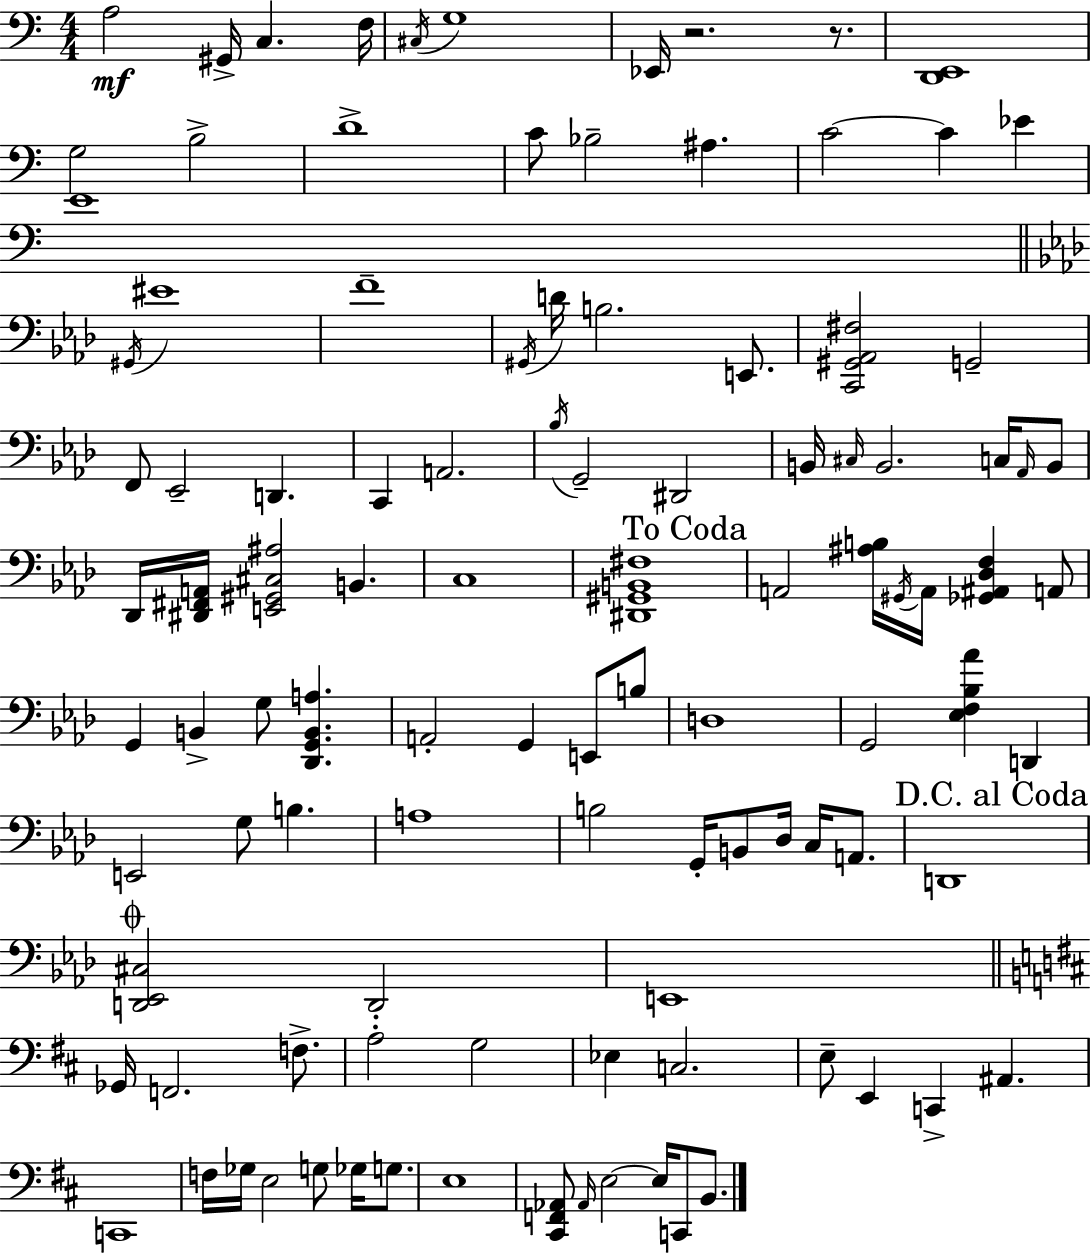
{
  \clef bass
  \numericTimeSignature
  \time 4/4
  \key c \major
  a2\mf gis,16-> c4. f16 | \acciaccatura { cis16 } g1 | ees,16 r2. r8. | <d, e,>1 | \break g2 b2-> | d'1-> | c'8 bes2-- ais4. | c'2~ c'4 ees'4 | \break e'1 | \bar "||" \break \key aes \major \acciaccatura { gis,16 } eis'1 | f'1-- | \acciaccatura { gis,16 } d'16 b2. e,8. | <c, gis, aes, fis>2 g,2-- | \break f,8 ees,2-- d,4. | c,4 a,2. | \acciaccatura { bes16 } g,2-- dis,2 | b,16 \grace { cis16 } b,2. c16 \grace { aes,16 } b,8 | \break des,16 <dis, fis, a,>16 <e, gis, cis ais>2 b,4. | c1 | <dis, gis, b, fis>1 | \once \override Score.RehearsalMark.break-visibility = #begin-of-line-invisible \once \override Score.RehearsalMark.self-alignment-X = #RIGHT \mark "To Coda" a,2 <ais b>16 \acciaccatura { gis,16 } a,16 <ges, ais, des f>4 a,8 | \break g,4 b,4-> g8 <des, g, b, a>4. | a,2-. g,4 e,8 b8 | d1 | g,2 <ees f bes aes'>4 d,4 | \break e,2 g8 b4. | a1 | b2 g,16-. b,8 des16 c16 a,8. | d,1 | \break \once \override Score.RehearsalMark.break-visibility = #begin-of-line-invisible \once \override Score.RehearsalMark.self-alignment-X = #RIGHT \mark "D.C. al Coda" <>^\markup { \musicglyph "scripts.coda" } <d, ees, cis>2 d,2-. | e,1 | \bar "||" \break \key b \minor ges,16 f,2. f8.-> | a2-. g2 | ees4 c2. | e8-- e,4 c,4-> ais,4. | \break c,1 | f16 ges16 e2 g8 ges16 g8. | e1 | <cis, f, aes,>8 \grace { aes,16 } e2~ e16 c,8 b,8. | \break \bar "|."
}